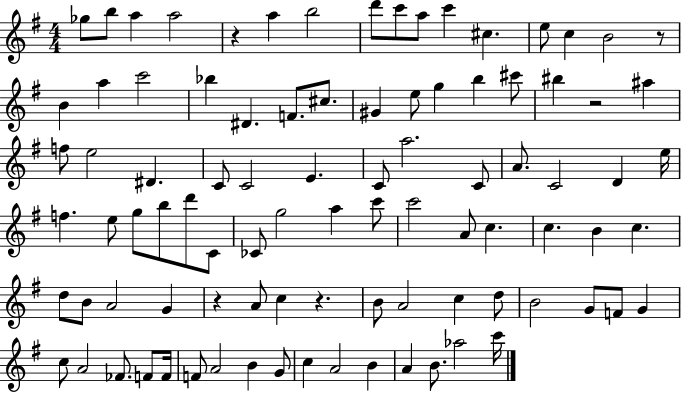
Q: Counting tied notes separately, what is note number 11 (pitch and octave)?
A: C#5